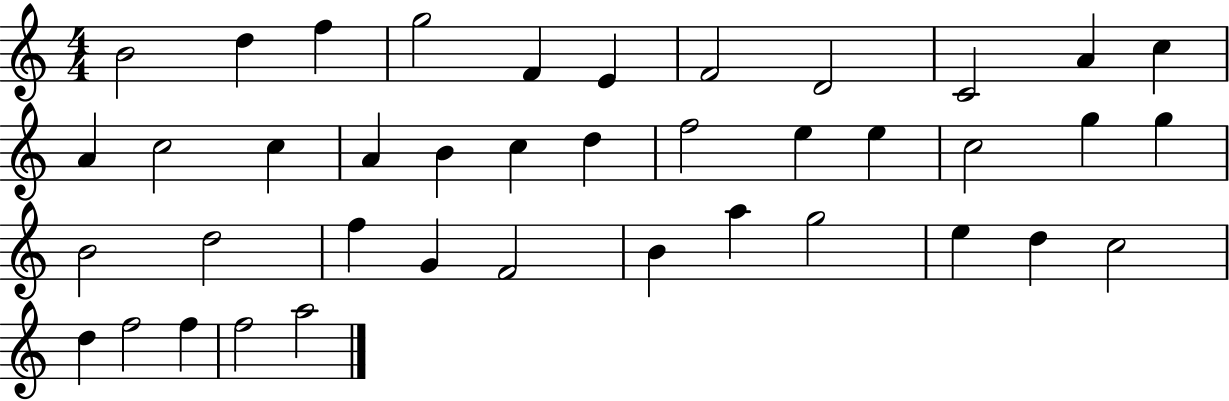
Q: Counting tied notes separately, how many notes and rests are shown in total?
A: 40